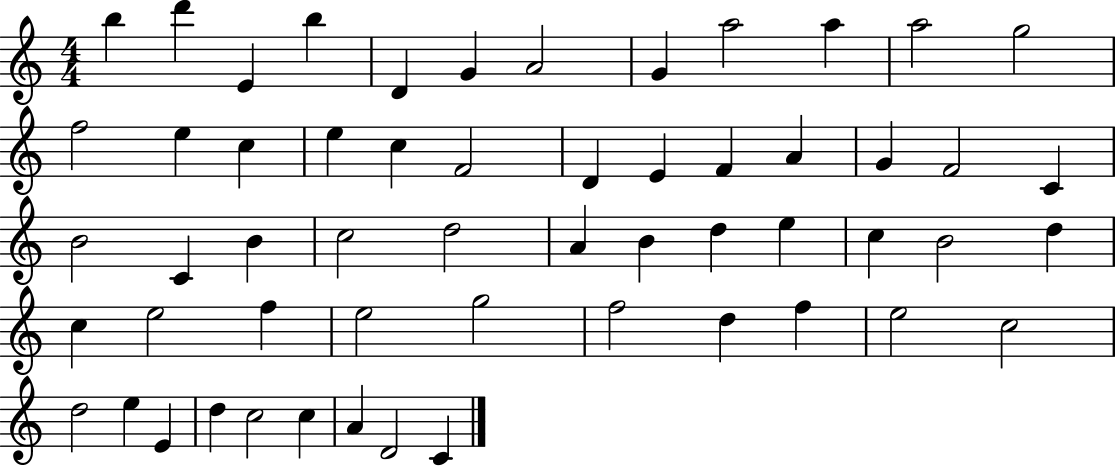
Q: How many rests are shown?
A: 0